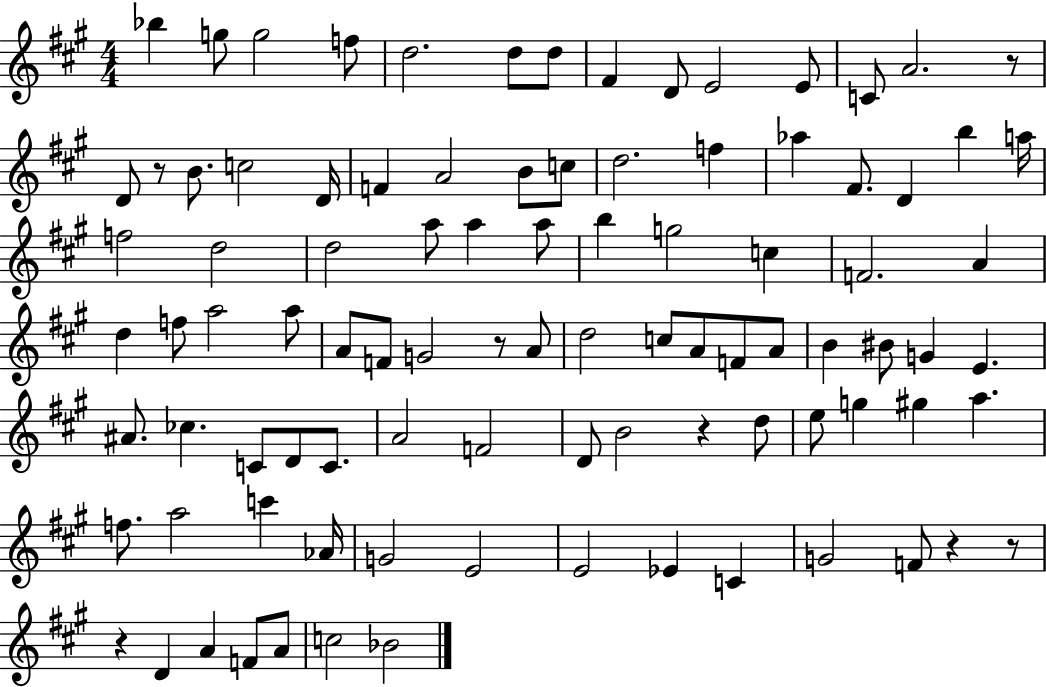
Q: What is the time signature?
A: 4/4